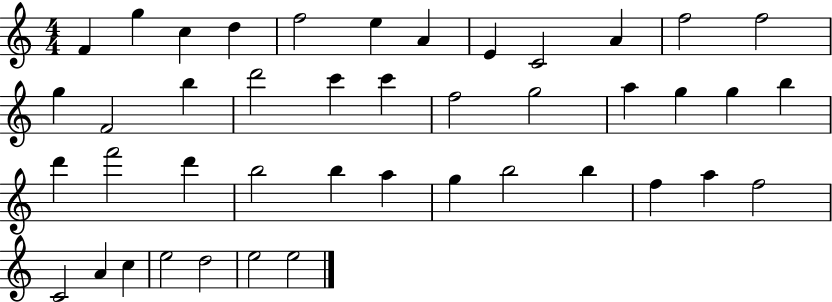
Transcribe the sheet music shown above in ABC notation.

X:1
T:
M:4/4
L:1/8
K:C
F2 g2 c2 d2 | f4 e2 A2 | E2 C4 A2 | f4 f4 |
g2 F4 b2 | d'4 c'2 c'2 | f4 g4 | a2 g2 g2 b2 |
d'2 f'4 d'2 | b4 b2 a2 | g2 b4 b2 | f2 a2 f4 |
C4 A2 c2 | e4 d4 | e4 e4 |]